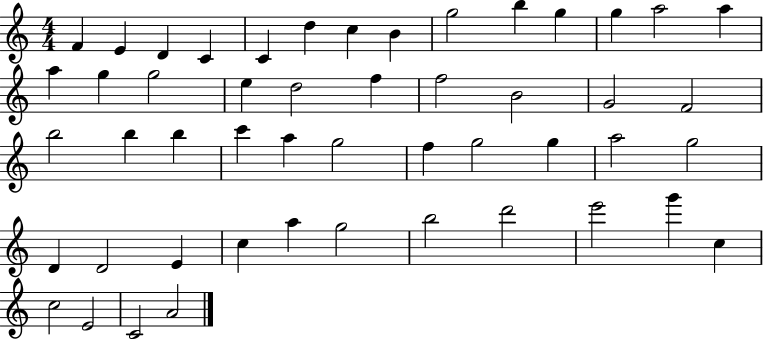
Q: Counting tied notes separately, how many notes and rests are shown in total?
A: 50